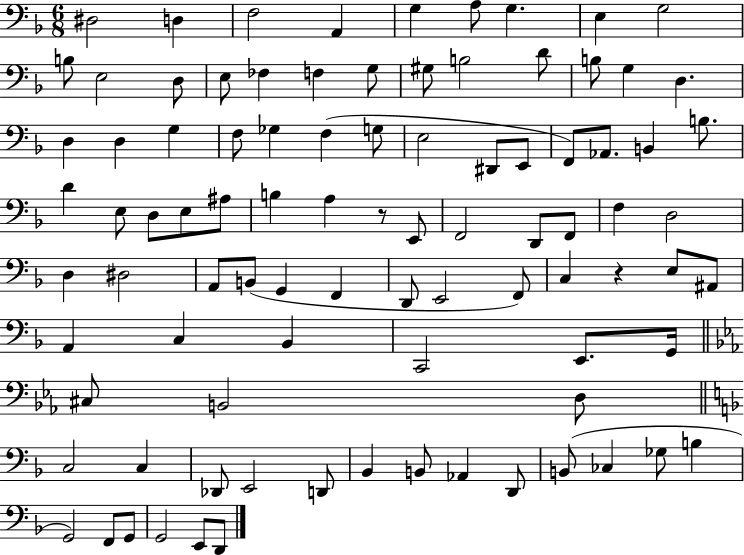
{
  \clef bass
  \numericTimeSignature
  \time 6/8
  \key f \major
  dis2 d4 | f2 a,4 | g4 a8 g4. | e4 g2 | \break b8 e2 d8 | e8 fes4 f4 g8 | gis8 b2 d'8 | b8 g4 d4. | \break d4 d4 g4 | f8 ges4 f4( g8 | e2 dis,8 e,8 | f,8) aes,8. b,4 b8. | \break d'4 e8 d8 e8 ais8 | b4 a4 r8 e,8 | f,2 d,8 f,8 | f4 d2 | \break d4 dis2 | a,8 b,8( g,4 f,4 | d,8 e,2 f,8) | c4 r4 e8 ais,8 | \break a,4 c4 bes,4 | c,2 e,8. g,16 | \bar "||" \break \key c \minor cis8 b,2 d8 | \bar "||" \break \key f \major c2 c4 | des,8 e,2 d,8 | bes,4 b,8 aes,4 d,8 | b,8( ces4 ges8 b4 | \break g,2) f,8 g,8 | g,2 e,8 d,8 | \bar "|."
}